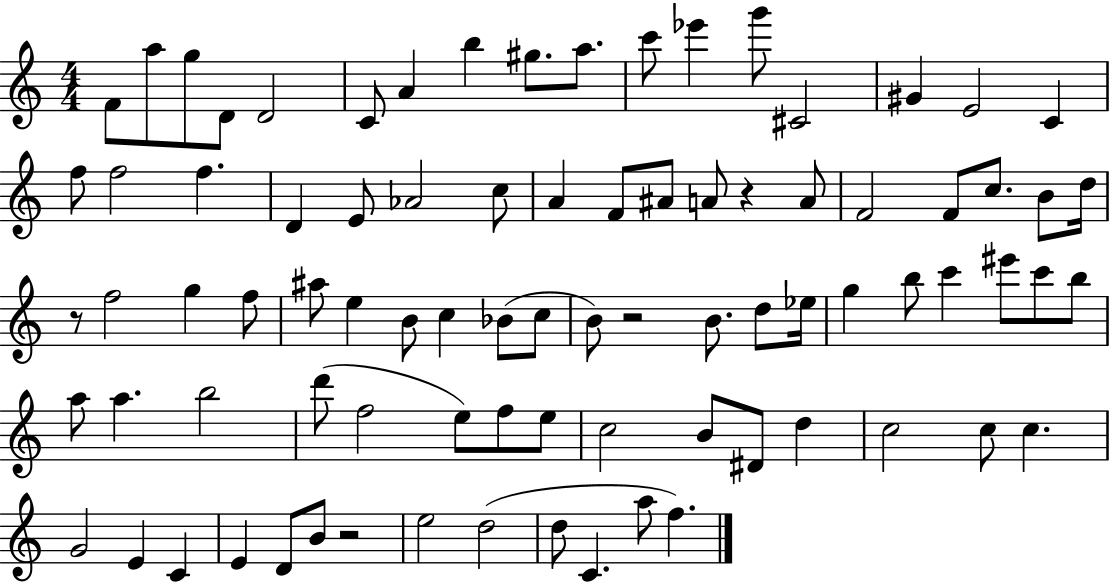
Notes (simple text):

F4/e A5/e G5/e D4/e D4/h C4/e A4/q B5/q G#5/e. A5/e. C6/e Eb6/q G6/e C#4/h G#4/q E4/h C4/q F5/e F5/h F5/q. D4/q E4/e Ab4/h C5/e A4/q F4/e A#4/e A4/e R/q A4/e F4/h F4/e C5/e. B4/e D5/s R/e F5/h G5/q F5/e A#5/e E5/q B4/e C5/q Bb4/e C5/e B4/e R/h B4/e. D5/e Eb5/s G5/q B5/e C6/q E#6/e C6/e B5/e A5/e A5/q. B5/h D6/e F5/h E5/e F5/e E5/e C5/h B4/e D#4/e D5/q C5/h C5/e C5/q. G4/h E4/q C4/q E4/q D4/e B4/e R/h E5/h D5/h D5/e C4/q. A5/e F5/q.